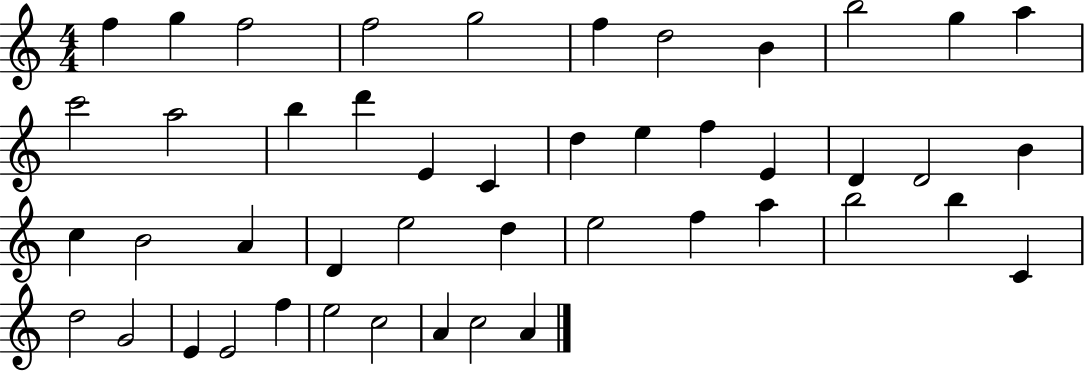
F5/q G5/q F5/h F5/h G5/h F5/q D5/h B4/q B5/h G5/q A5/q C6/h A5/h B5/q D6/q E4/q C4/q D5/q E5/q F5/q E4/q D4/q D4/h B4/q C5/q B4/h A4/q D4/q E5/h D5/q E5/h F5/q A5/q B5/h B5/q C4/q D5/h G4/h E4/q E4/h F5/q E5/h C5/h A4/q C5/h A4/q